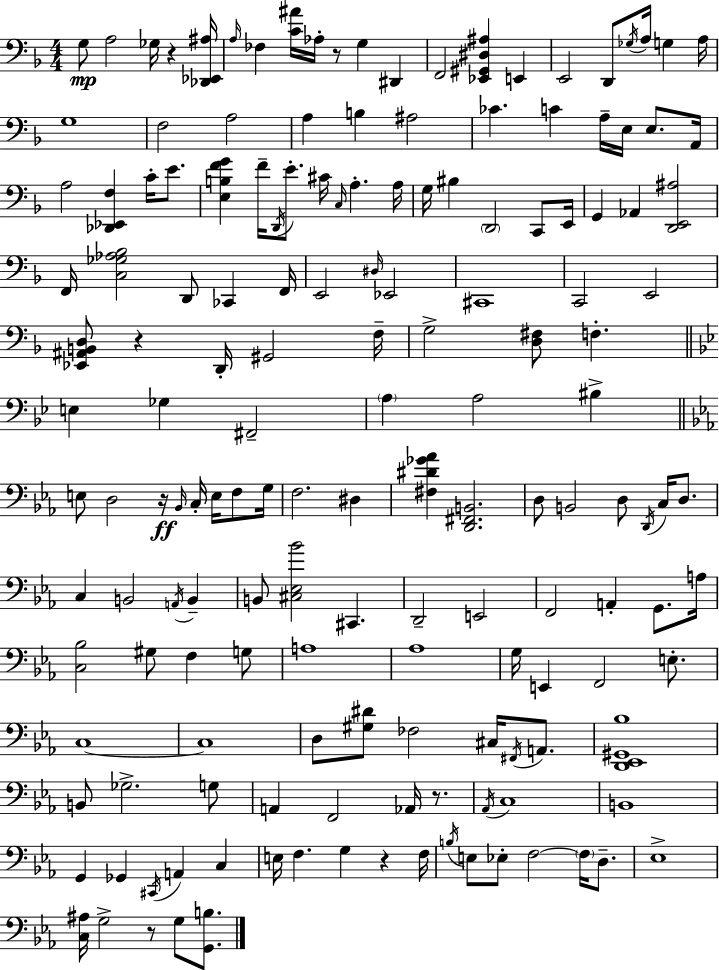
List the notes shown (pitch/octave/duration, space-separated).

G3/e A3/h Gb3/s R/q [Db2,Eb2,A#3]/s {A3/s} Fb3/q [C4,A#4]/s Ab3/s R/e G3/q D#2/q F2/h [Eb2,G#2,D#3,A#3]/q E2/q E2/h D2/e {Gb3/s} A3/s G3/q A3/s G3/w F3/h A3/h A3/q B3/q A#3/h Cb4/q. C4/q A3/s E3/s E3/e. A2/s A3/h [Db2,Eb2,F3]/q C4/s E4/e. [E3,B3,F4,G4]/q F4/s {D2/s} E4/e. C#4/s {C3/s} A3/q. A3/s G3/s B#3/q D2/h C2/e E2/s G2/q Ab2/q [D2,E2,A#3]/h F2/s [C3,Gb3,Ab3,Bb3]/h D2/e Cb2/q F2/s E2/h {D#3/s} Eb2/h C#2/w C2/h E2/h [Eb2,A#2,B2,D3]/e R/q D2/s G#2/h F3/s G3/h [D3,F#3]/e F3/q. E3/q Gb3/q F#2/h A3/q A3/h B#3/q E3/e D3/h R/s {Bb2/s} C3/s E3/s F3/e G3/s F3/h. D#3/q [F#3,D#4,Gb4,Ab4]/q [D2,F#2,B2]/h. D3/e B2/h D3/e {D2/s} C3/s D3/e. C3/q B2/h {A2/s} B2/q B2/e [C#3,Eb3,Bb4]/h C#2/q. D2/h E2/h F2/h A2/q G2/e. A3/s [C3,Bb3]/h G#3/e F3/q G3/e A3/w Ab3/w G3/s E2/q F2/h E3/e. C3/w C3/w D3/e [G#3,D#4]/e Fb3/h C#3/s {F#2/s} A2/e. [D2,Eb2,G#2,Bb3]/w B2/e Gb3/h. G3/e A2/q F2/h Ab2/s R/e. {Ab2/s} C3/w B2/w G2/q Gb2/q {C#2/s} A2/q C3/q E3/s F3/q. G3/q R/q F3/s {B3/s} E3/e Eb3/e F3/h F3/s D3/e. Eb3/w [C3,A#3]/s G3/h R/e G3/e [G2,B3]/e.